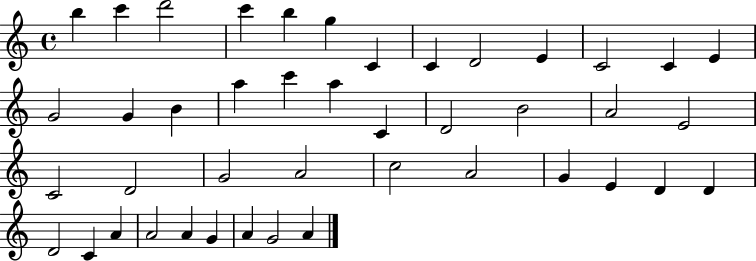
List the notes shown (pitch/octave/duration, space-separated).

B5/q C6/q D6/h C6/q B5/q G5/q C4/q C4/q D4/h E4/q C4/h C4/q E4/q G4/h G4/q B4/q A5/q C6/q A5/q C4/q D4/h B4/h A4/h E4/h C4/h D4/h G4/h A4/h C5/h A4/h G4/q E4/q D4/q D4/q D4/h C4/q A4/q A4/h A4/q G4/q A4/q G4/h A4/q